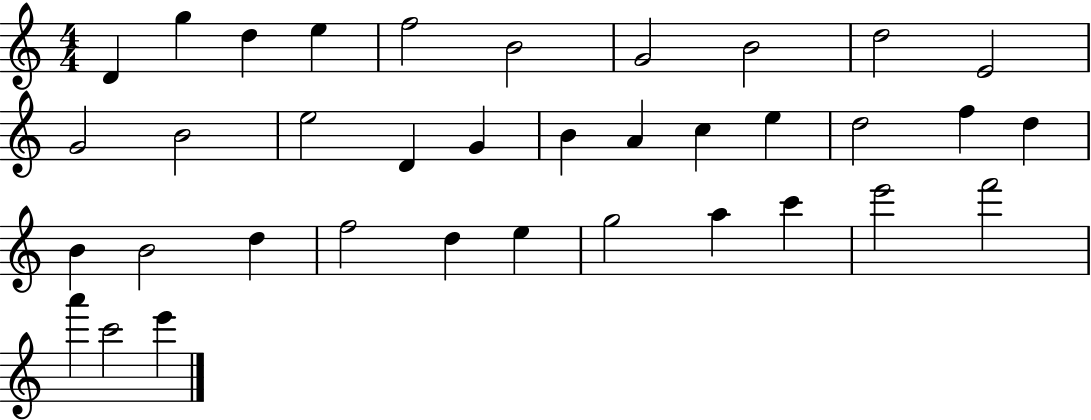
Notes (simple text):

D4/q G5/q D5/q E5/q F5/h B4/h G4/h B4/h D5/h E4/h G4/h B4/h E5/h D4/q G4/q B4/q A4/q C5/q E5/q D5/h F5/q D5/q B4/q B4/h D5/q F5/h D5/q E5/q G5/h A5/q C6/q E6/h F6/h A6/q C6/h E6/q